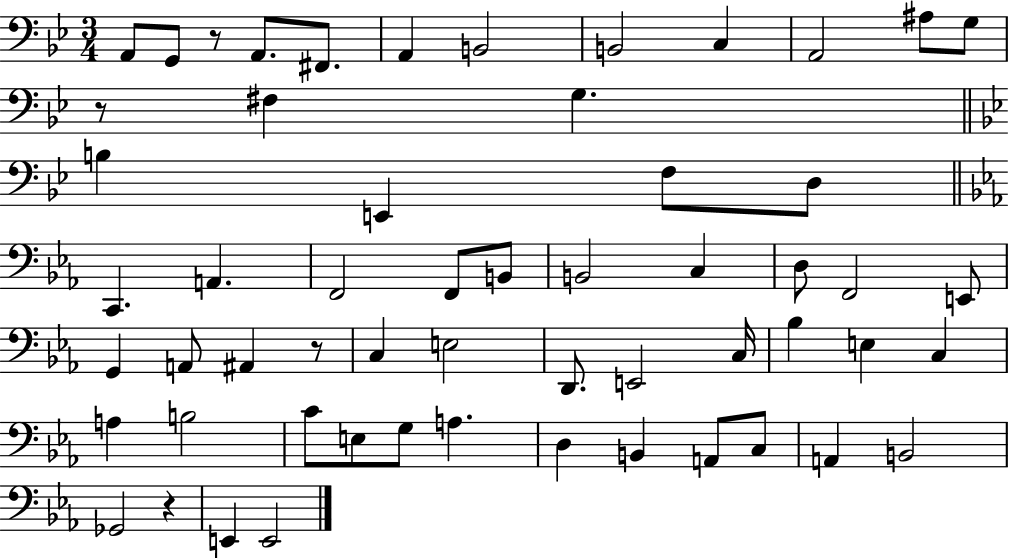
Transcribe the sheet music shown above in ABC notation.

X:1
T:
M:3/4
L:1/8
K:Bb clef=bass
A,, G,, z A,,3/2 ^F,,3/2 | A,,2 =B,,4 | =B,,4 C,2 | A,,4 ^A, G, |
z ^F,2 G,3 ||
K:Bb clef=bass
=B,2 =E,,2 F, D, ||
K:Eb clef=bass
C,,3 =A,,3 | F,,4 F,, =B,, | =B,,4 C,2 | D, F,,4 =E,, |
G,,2 =A,, ^A,,2 z | C,2 =E,4 | D,,3/2 =E,,4 C,/2 | B,2 =E,2 C,2 |
=A,2 =B,4 | C =E, G, =A,3 | D,2 =B,,2 =A,, C, | =A,,2 =B,,4 |
_G,,4 z2 | =E,,2 =E,,4 |]